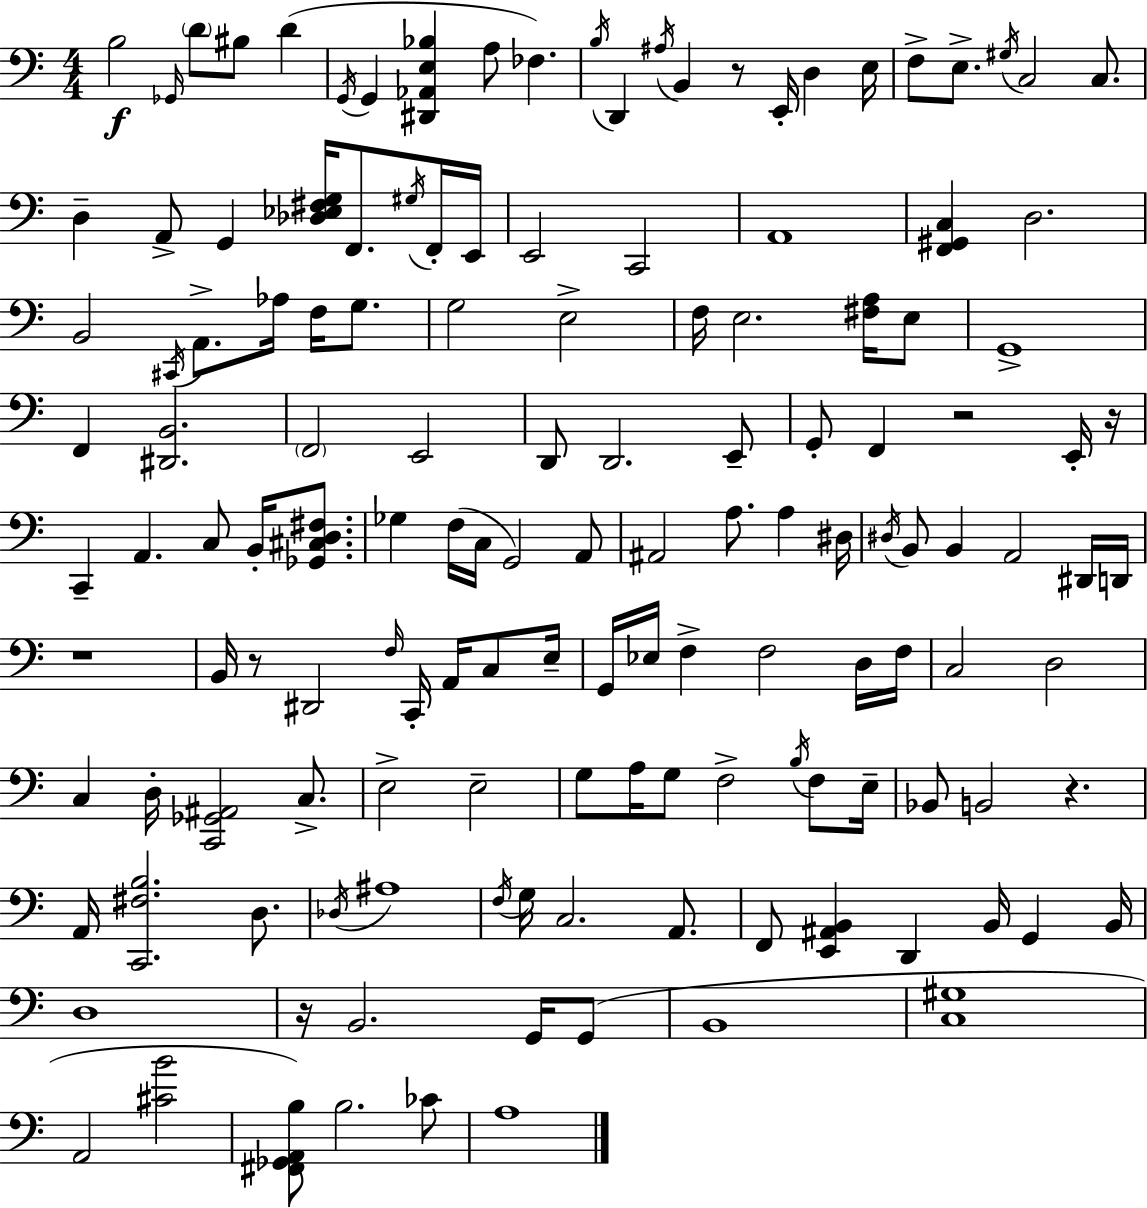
B3/h {Gb2/s} D4/e B#3/e D4/q {G2/s} G2/q [D#2,Ab2,E3,Bb3]/q A3/e Fb3/q. {B3/s} D2/q {A#3/s} B2/q R/e E2/s D3/q E3/s F3/e E3/e. {G#3/s} C3/h C3/e. D3/q A2/e G2/q [Db3,Eb3,F#3,G3]/s F2/e. {G#3/s} F2/s E2/s E2/h C2/h A2/w [F2,G#2,C3]/q D3/h. B2/h {C#2/s} A2/e. Ab3/s F3/s G3/e. G3/h E3/h F3/s E3/h. [F#3,A3]/s E3/e G2/w F2/q [D#2,B2]/h. F2/h E2/h D2/e D2/h. E2/e G2/e F2/q R/h E2/s R/s C2/q A2/q. C3/e B2/s [Gb2,C#3,D3,F#3]/e. Gb3/q F3/s C3/s G2/h A2/e A#2/h A3/e. A3/q D#3/s {D#3/s} B2/e B2/q A2/h D#2/s D2/s R/w B2/s R/e D#2/h {F3/s} C2/s A2/s C3/e E3/s G2/s Eb3/s F3/q F3/h D3/s F3/s C3/h D3/h C3/q D3/s [C2,Gb2,A#2]/h C3/e. E3/h E3/h G3/e A3/s G3/e F3/h {B3/s} F3/e E3/s Bb2/e B2/h R/q. A2/s [C2,F#3,B3]/h. D3/e. {Db3/s} A#3/w {F3/s} G3/s C3/h. A2/e. F2/e [E2,A#2,B2]/q D2/q B2/s G2/q B2/s D3/w R/s B2/h. G2/s G2/e B2/w [C3,G#3]/w A2/h [C#4,B4]/h [F#2,Gb2,A2,B3]/e B3/h. Cb4/e A3/w